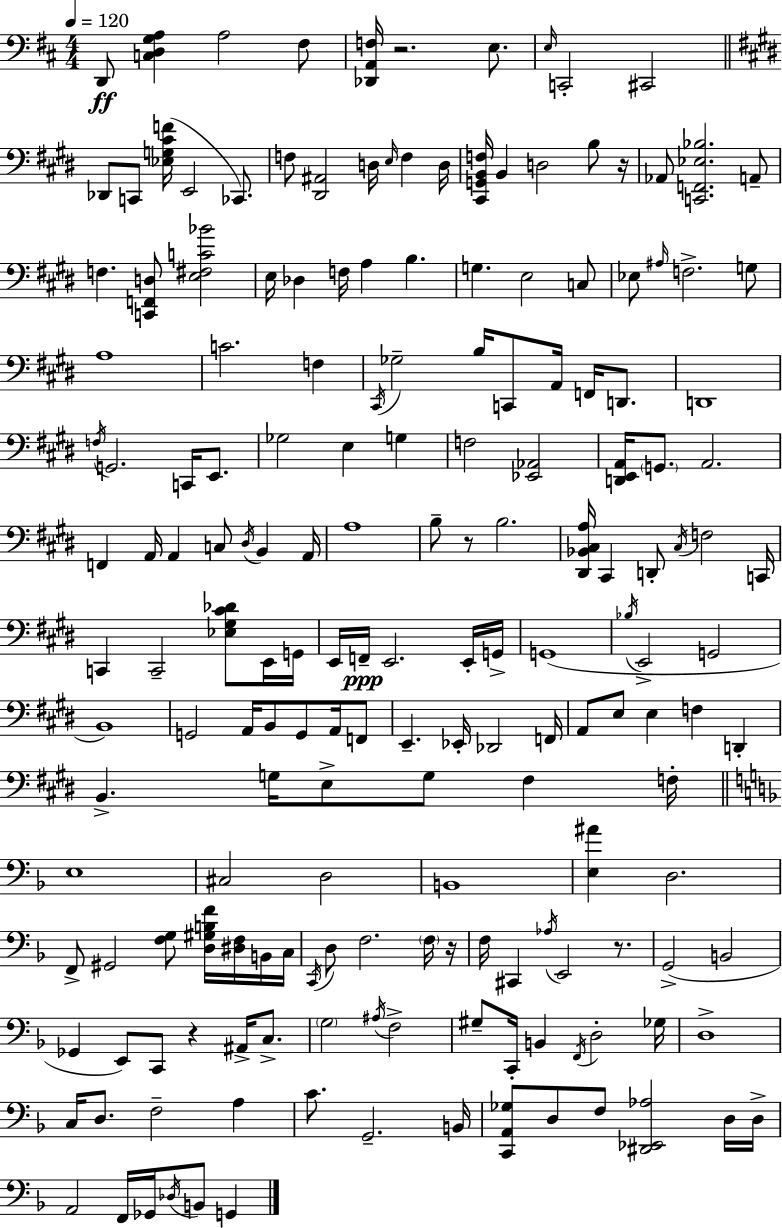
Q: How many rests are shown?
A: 6